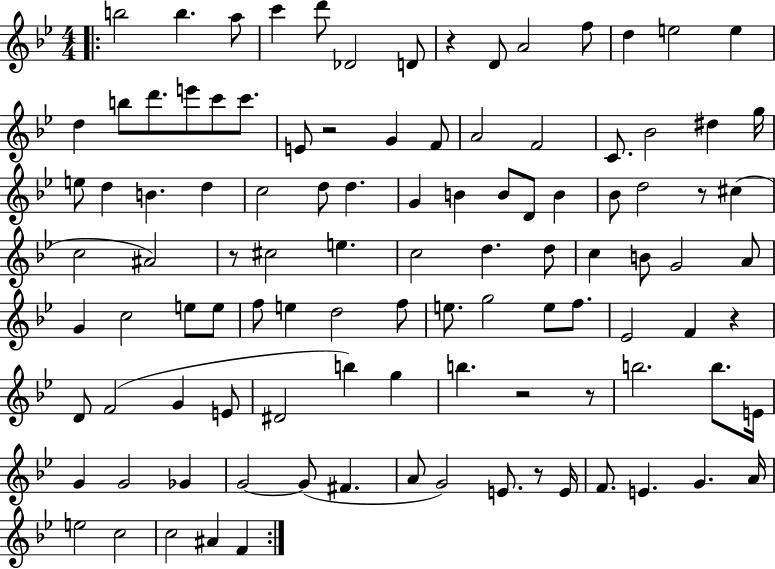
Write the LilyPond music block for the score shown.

{
  \clef treble
  \numericTimeSignature
  \time 4/4
  \key bes \major
  \repeat volta 2 { \bar ".|:" b''2 b''4. a''8 | c'''4 d'''8 des'2 d'8 | r4 d'8 a'2 f''8 | d''4 e''2 e''4 | \break d''4 b''8 d'''8. e'''8 c'''8 c'''8. | e'8 r2 g'4 f'8 | a'2 f'2 | c'8. bes'2 dis''4 g''16 | \break e''8 d''4 b'4. d''4 | c''2 d''8 d''4. | g'4 b'4 b'8 d'8 b'4 | bes'8 d''2 r8 cis''4( | \break c''2 ais'2) | r8 cis''2 e''4. | c''2 d''4. d''8 | c''4 b'8 g'2 a'8 | \break g'4 c''2 e''8 e''8 | f''8 e''4 d''2 f''8 | e''8. g''2 e''8 f''8. | ees'2 f'4 r4 | \break d'8 f'2( g'4 e'8 | dis'2 b''4) g''4 | b''4. r2 r8 | b''2. b''8. e'16 | \break g'4 g'2 ges'4 | g'2~ g'8( fis'4. | a'8 g'2) e'8. r8 e'16 | f'8. e'4. g'4. a'16 | \break e''2 c''2 | c''2 ais'4 f'4 | }
}